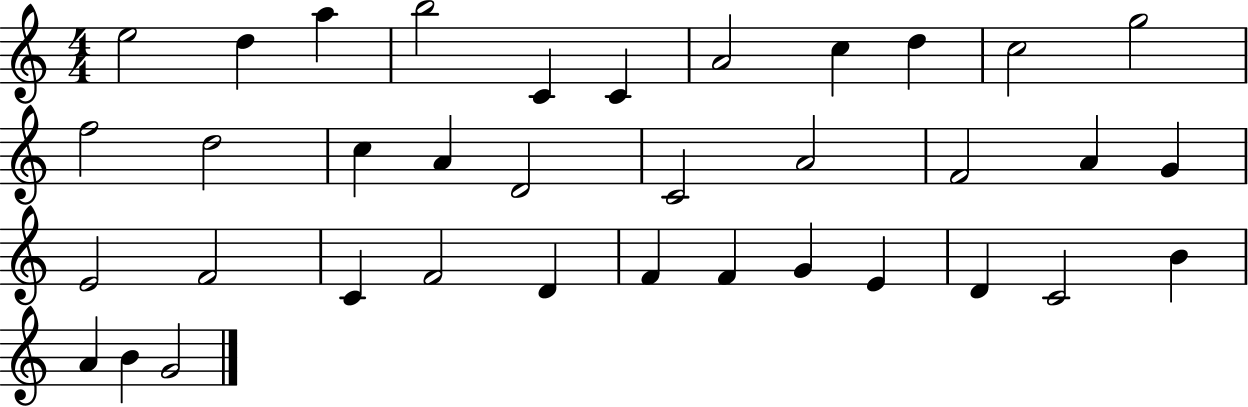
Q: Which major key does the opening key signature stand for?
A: C major